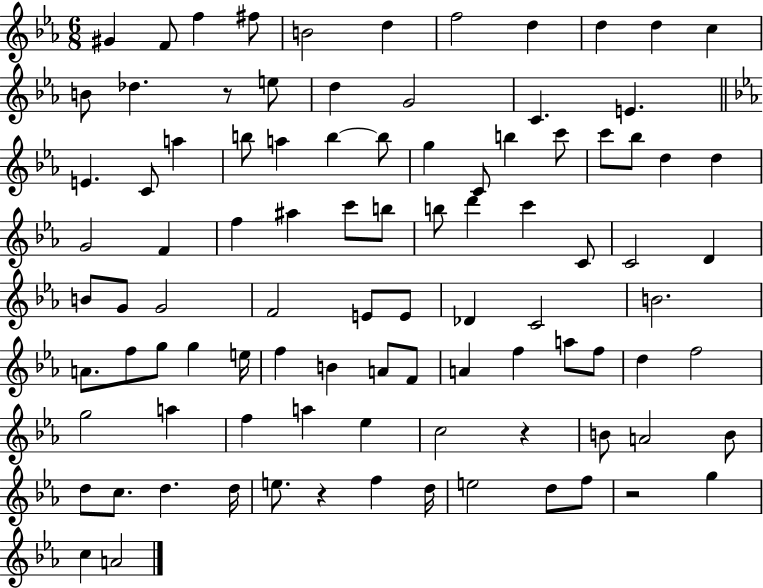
{
  \clef treble
  \numericTimeSignature
  \time 6/8
  \key ees \major
  gis'4 f'8 f''4 fis''8 | b'2 d''4 | f''2 d''4 | d''4 d''4 c''4 | \break b'8 des''4. r8 e''8 | d''4 g'2 | c'4. e'4. | \bar "||" \break \key ees \major e'4. c'8 a''4 | b''8 a''4 b''4~ b''8 | g''4 c'8 b''4 c'''8 | c'''8 bes''8 d''4 d''4 | \break g'2 f'4 | f''4 ais''4 c'''8 b''8 | b''8 d'''4 c'''4 c'8 | c'2 d'4 | \break b'8 g'8 g'2 | f'2 e'8 e'8 | des'4 c'2 | b'2. | \break a'8. f''8 g''8 g''4 e''16 | f''4 b'4 a'8 f'8 | a'4 f''4 a''8 f''8 | d''4 f''2 | \break g''2 a''4 | f''4 a''4 ees''4 | c''2 r4 | b'8 a'2 b'8 | \break d''8 c''8. d''4. d''16 | e''8. r4 f''4 d''16 | e''2 d''8 f''8 | r2 g''4 | \break c''4 a'2 | \bar "|."
}